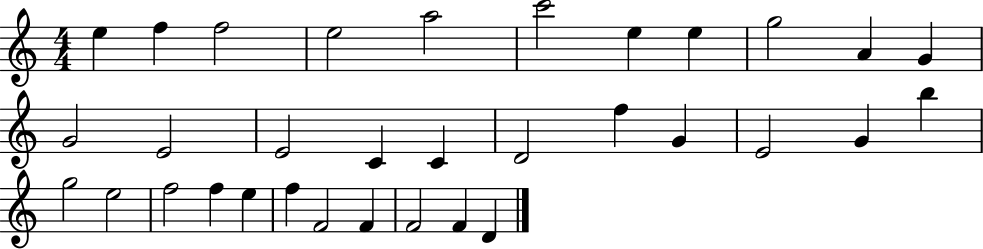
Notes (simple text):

E5/q F5/q F5/h E5/h A5/h C6/h E5/q E5/q G5/h A4/q G4/q G4/h E4/h E4/h C4/q C4/q D4/h F5/q G4/q E4/h G4/q B5/q G5/h E5/h F5/h F5/q E5/q F5/q F4/h F4/q F4/h F4/q D4/q